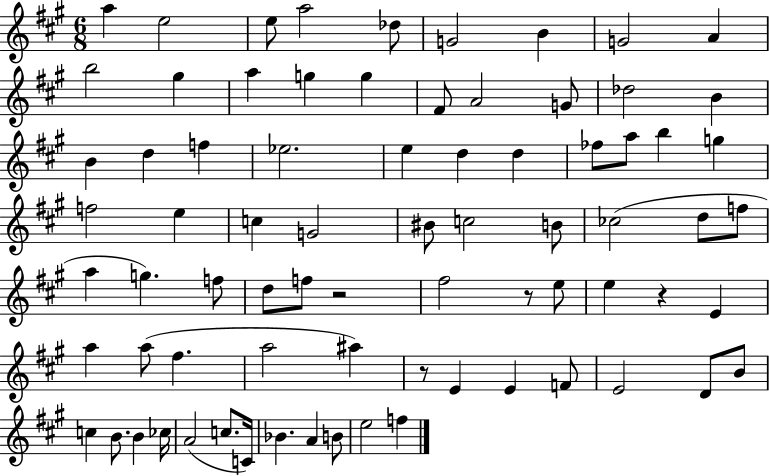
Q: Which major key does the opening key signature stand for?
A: A major